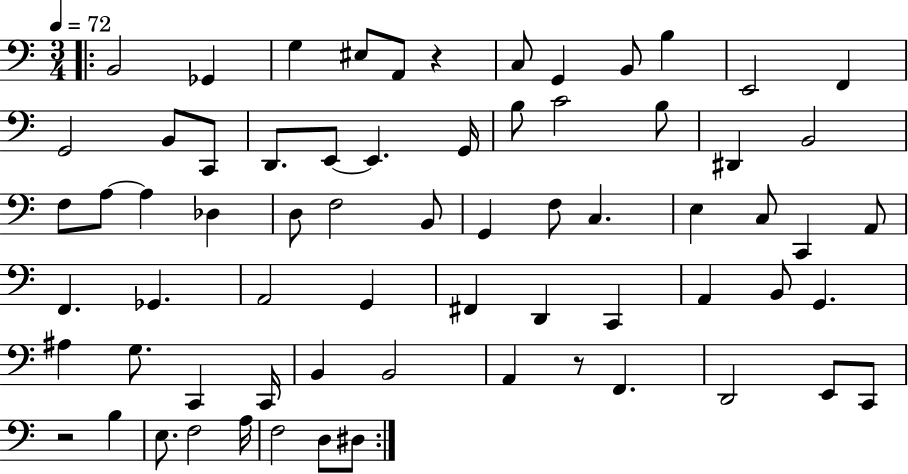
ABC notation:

X:1
T:
M:3/4
L:1/8
Q:1/4=72
K:C clef=bass
|: B,,4 _G,,2 | G,2 ^E, A,, z2 | C, G,,2 B,, B,2 | E,,4 F,,2 |
G,,4 B,, C,, | D,,3/2 E,,- E,,3 G,,/2 | B, C4 B, | ^D,,2 B,,4 |
F, A,- A,2 _D,2 | D, F,4 B,, | G,,2 F, C,3 | E,2 C, C,,2 A,, |
F,,3 _G,,3 | A,,4 G,,2 | ^F,,2 D,,2 C,,2 | A,,2 B,, G,,3 |
^A,2 G,3/2 C,,2 C,,/2 | B,,2 B,,4 | A,,2 z F,,3 | D,,4 E,, C,, |
z4 B,2 | E,3/2 F,4 A,/2 | F,4 D, ^D, :|